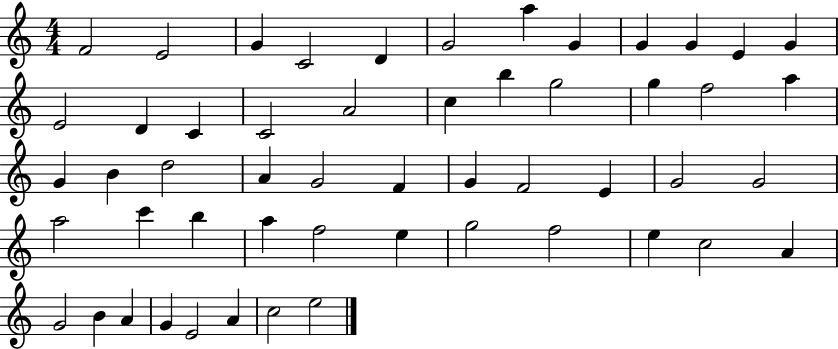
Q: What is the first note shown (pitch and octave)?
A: F4